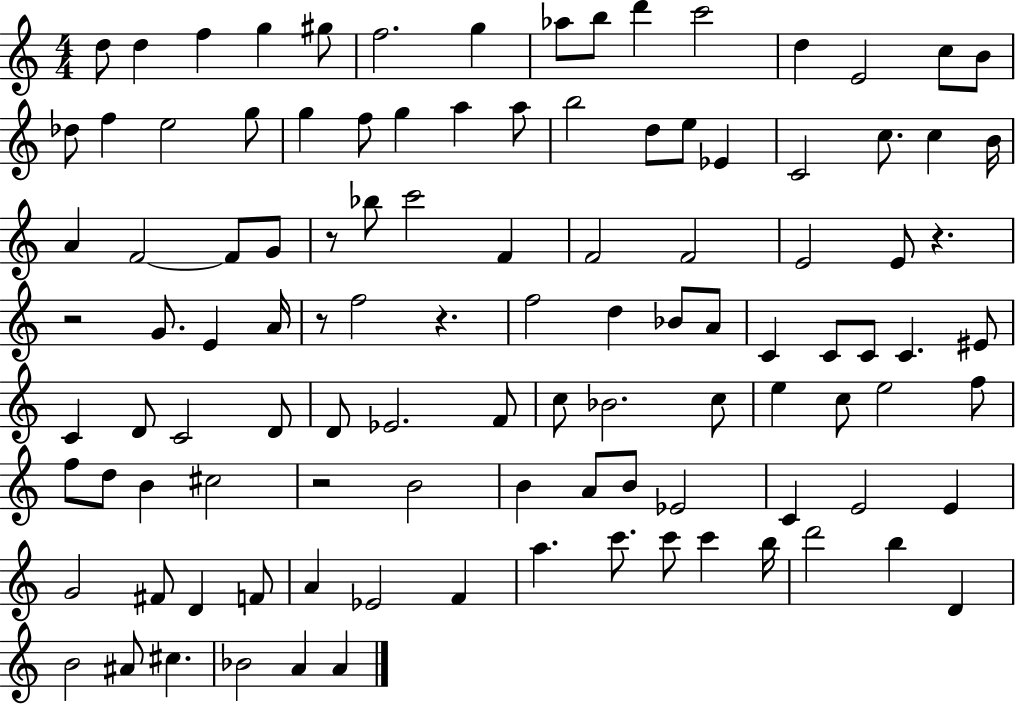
D5/e D5/q F5/q G5/q G#5/e F5/h. G5/q Ab5/e B5/e D6/q C6/h D5/q E4/h C5/e B4/e Db5/e F5/q E5/h G5/e G5/q F5/e G5/q A5/q A5/e B5/h D5/e E5/e Eb4/q C4/h C5/e. C5/q B4/s A4/q F4/h F4/e G4/e R/e Bb5/e C6/h F4/q F4/h F4/h E4/h E4/e R/q. R/h G4/e. E4/q A4/s R/e F5/h R/q. F5/h D5/q Bb4/e A4/e C4/q C4/e C4/e C4/q. E#4/e C4/q D4/e C4/h D4/e D4/e Eb4/h. F4/e C5/e Bb4/h. C5/e E5/q C5/e E5/h F5/e F5/e D5/e B4/q C#5/h R/h B4/h B4/q A4/e B4/e Eb4/h C4/q E4/h E4/q G4/h F#4/e D4/q F4/e A4/q Eb4/h F4/q A5/q. C6/e. C6/e C6/q B5/s D6/h B5/q D4/q B4/h A#4/e C#5/q. Bb4/h A4/q A4/q